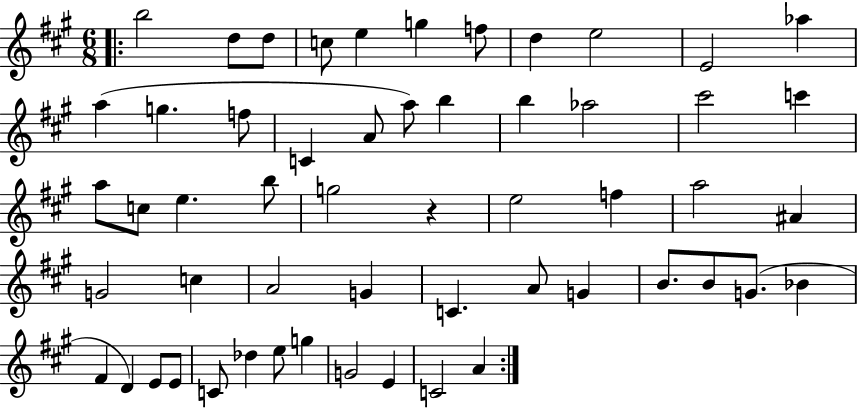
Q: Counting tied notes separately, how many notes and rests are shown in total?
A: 55